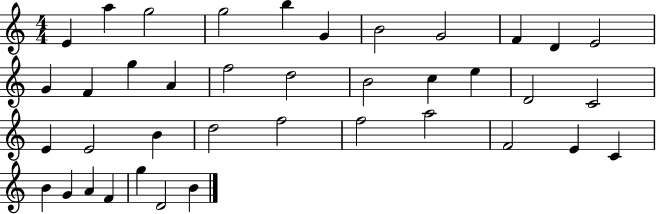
{
  \clef treble
  \numericTimeSignature
  \time 4/4
  \key c \major
  e'4 a''4 g''2 | g''2 b''4 g'4 | b'2 g'2 | f'4 d'4 e'2 | \break g'4 f'4 g''4 a'4 | f''2 d''2 | b'2 c''4 e''4 | d'2 c'2 | \break e'4 e'2 b'4 | d''2 f''2 | f''2 a''2 | f'2 e'4 c'4 | \break b'4 g'4 a'4 f'4 | g''4 d'2 b'4 | \bar "|."
}